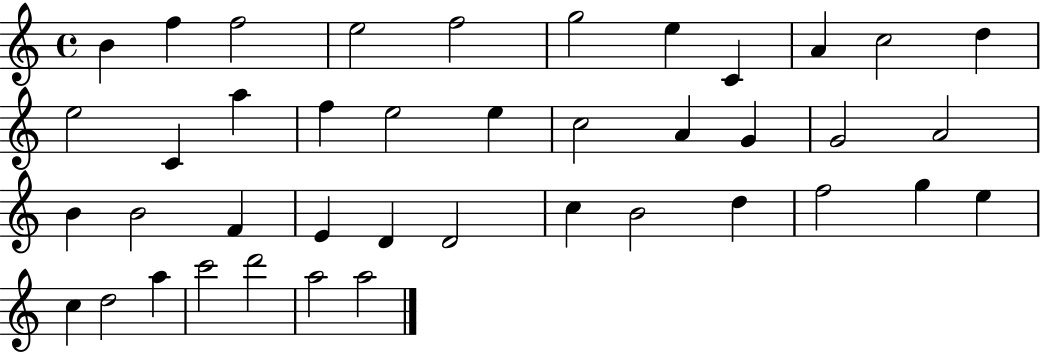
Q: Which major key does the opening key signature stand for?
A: C major